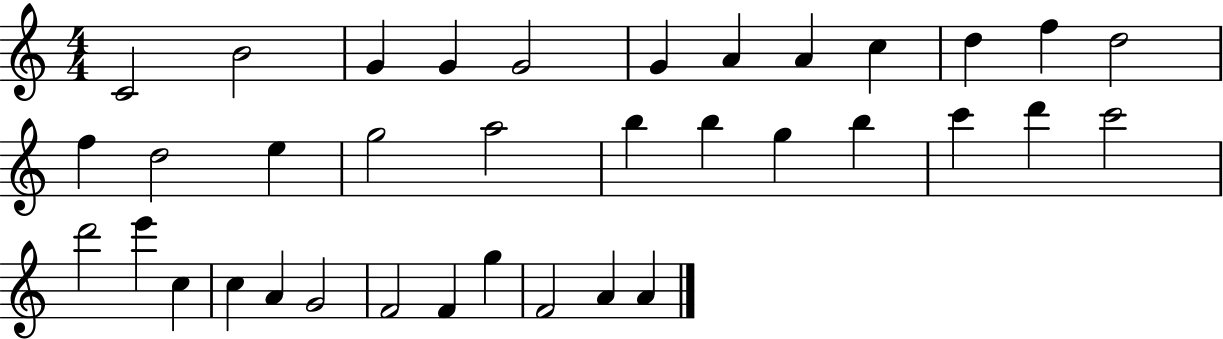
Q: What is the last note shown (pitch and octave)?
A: A4